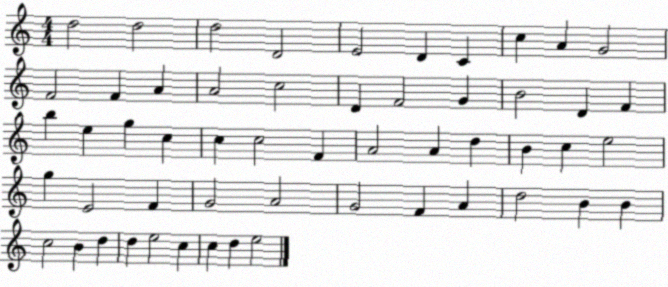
X:1
T:
M:4/4
L:1/8
K:C
d4 d4 | d4 D4 | E4 D2 C2 | c2 A2 G4 |
F4 F2 A2 | A4 c4 | D2 F4 G2 | B4 D2 F2 |
b2 e2 g2 c2 | c2 c4 F2 | A4 A2 d2 | B2 c2 e4 |
g2 E4 F2 | G4 A4 | G4 F2 A2 | d4 B2 B2 |
c4 B2 d2 | d2 e4 c2 | c2 d2 e4 |]